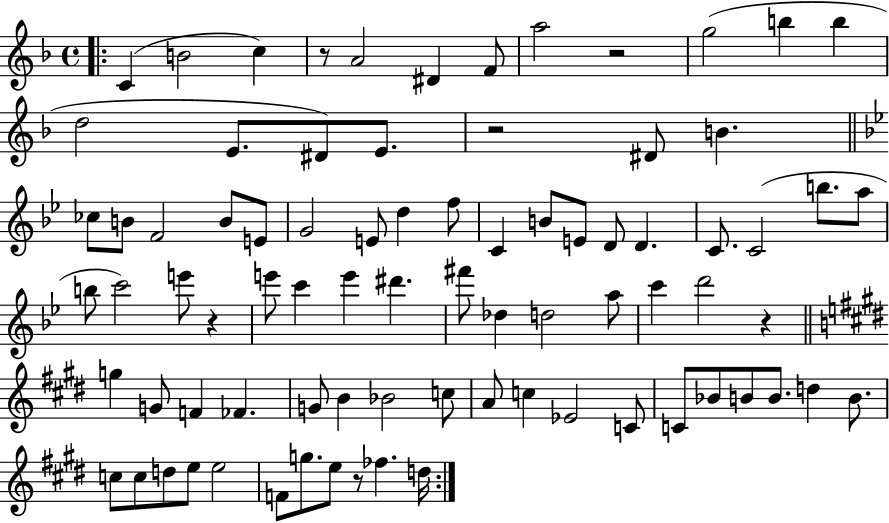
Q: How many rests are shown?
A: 6